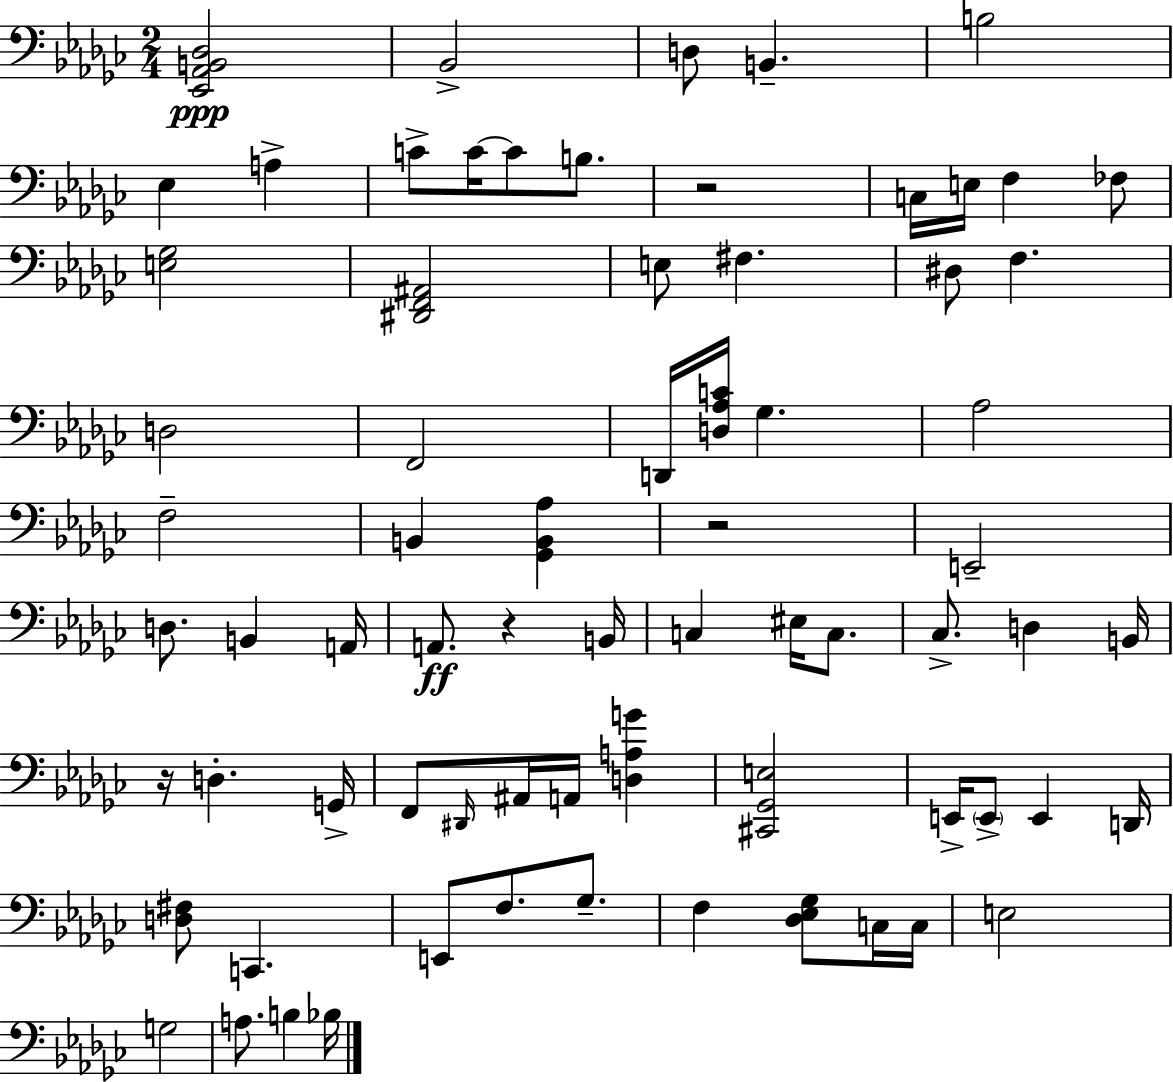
[Eb2,Ab2,B2,Db3]/h Bb2/h D3/e B2/q. B3/h Eb3/q A3/q C4/e C4/s C4/e B3/e. R/h C3/s E3/s F3/q Fb3/e [E3,Gb3]/h [D#2,F2,A#2]/h E3/e F#3/q. D#3/e F3/q. D3/h F2/h D2/s [D3,Ab3,C4]/s Gb3/q. Ab3/h F3/h B2/q [Gb2,B2,Ab3]/q R/h E2/h D3/e. B2/q A2/s A2/e. R/q B2/s C3/q E#3/s C3/e. Cb3/e. D3/q B2/s R/s D3/q. G2/s F2/e {D#2/s} A#2/s A2/s [D3,A3,G4]/q [C#2,Gb2,E3]/h E2/s E2/e E2/q D2/s [D3,F#3]/e C2/q. E2/e F3/e. Gb3/e. F3/q [Db3,Eb3,Gb3]/e C3/s C3/s E3/h G3/h A3/e. B3/q Bb3/s